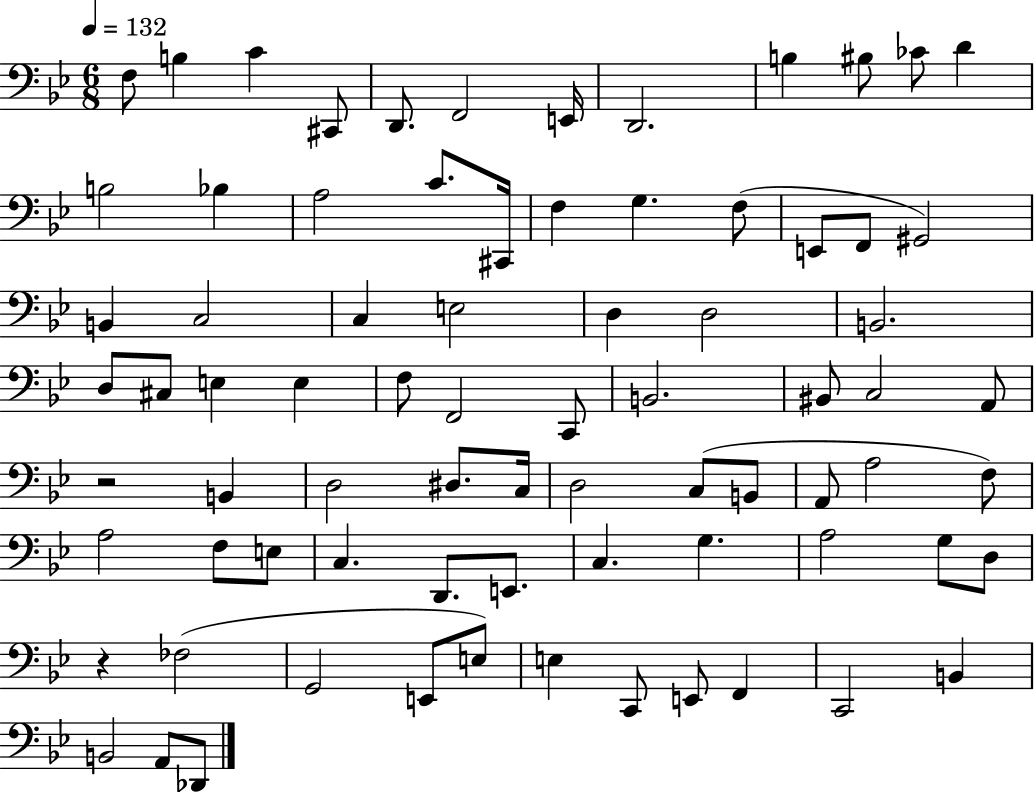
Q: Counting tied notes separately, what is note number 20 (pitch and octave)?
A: F3